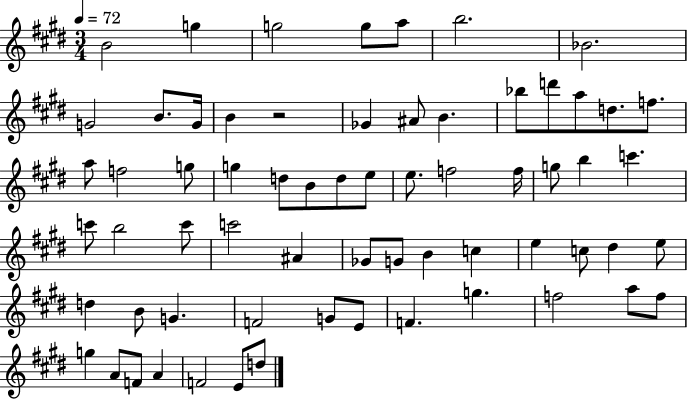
B4/h G5/q G5/h G5/e A5/e B5/h. Bb4/h. G4/h B4/e. G4/s B4/q R/h Gb4/q A#4/e B4/q. Bb5/e D6/e A5/e D5/e. F5/e. A5/e F5/h G5/e G5/q D5/e B4/e D5/e E5/e E5/e. F5/h F5/s G5/e B5/q C6/q. C6/e B5/h C6/e C6/h A#4/q Gb4/e G4/e B4/q C5/q E5/q C5/e D#5/q E5/e D5/q B4/e G4/q. F4/h G4/e E4/e F4/q. G5/q. F5/h A5/e F5/e G5/q A4/e F4/e A4/q F4/h E4/e D5/e